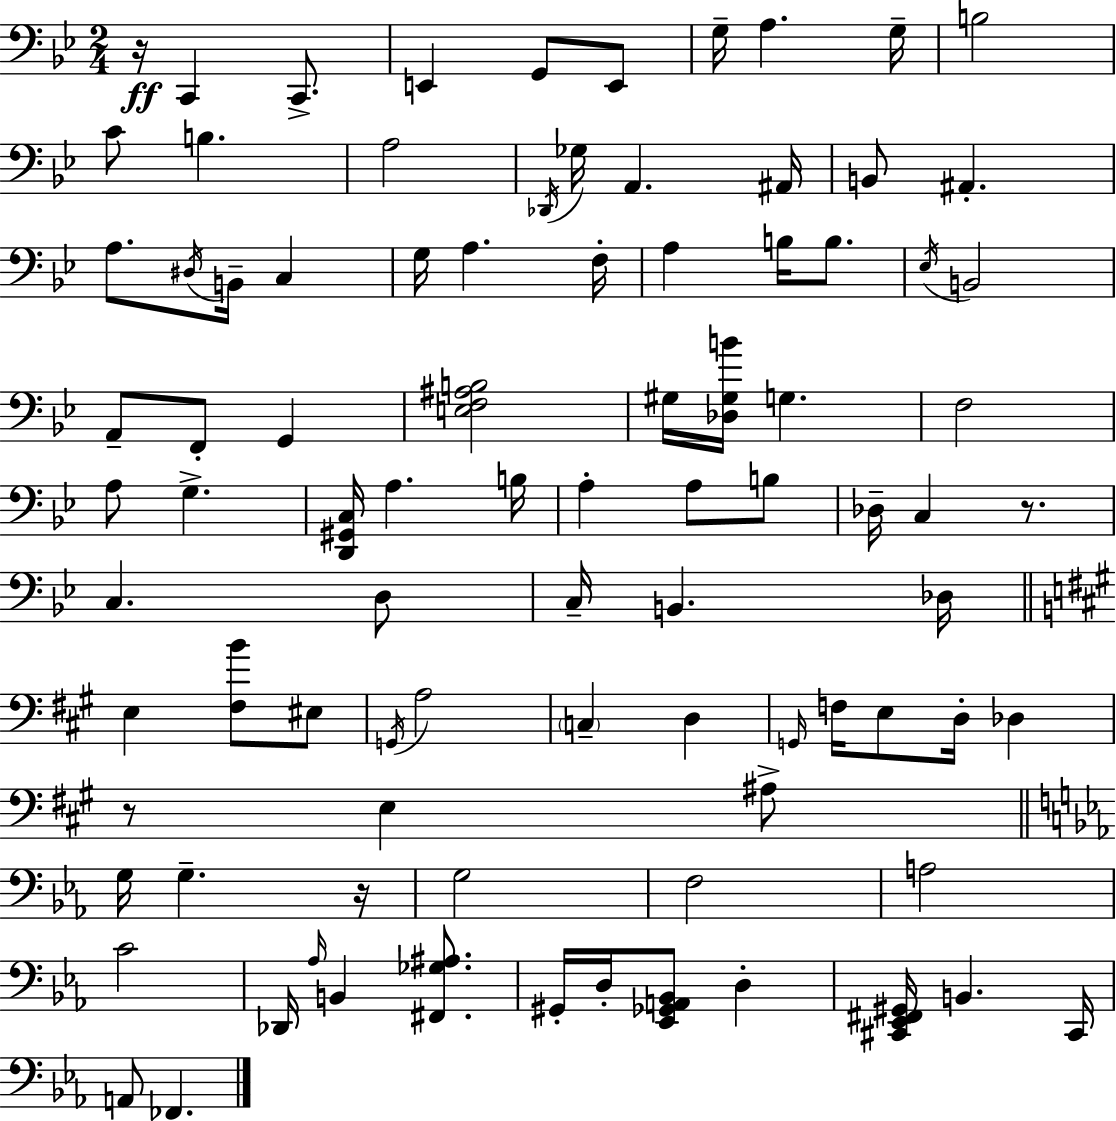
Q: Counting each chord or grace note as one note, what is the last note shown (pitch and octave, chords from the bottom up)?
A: Fb2